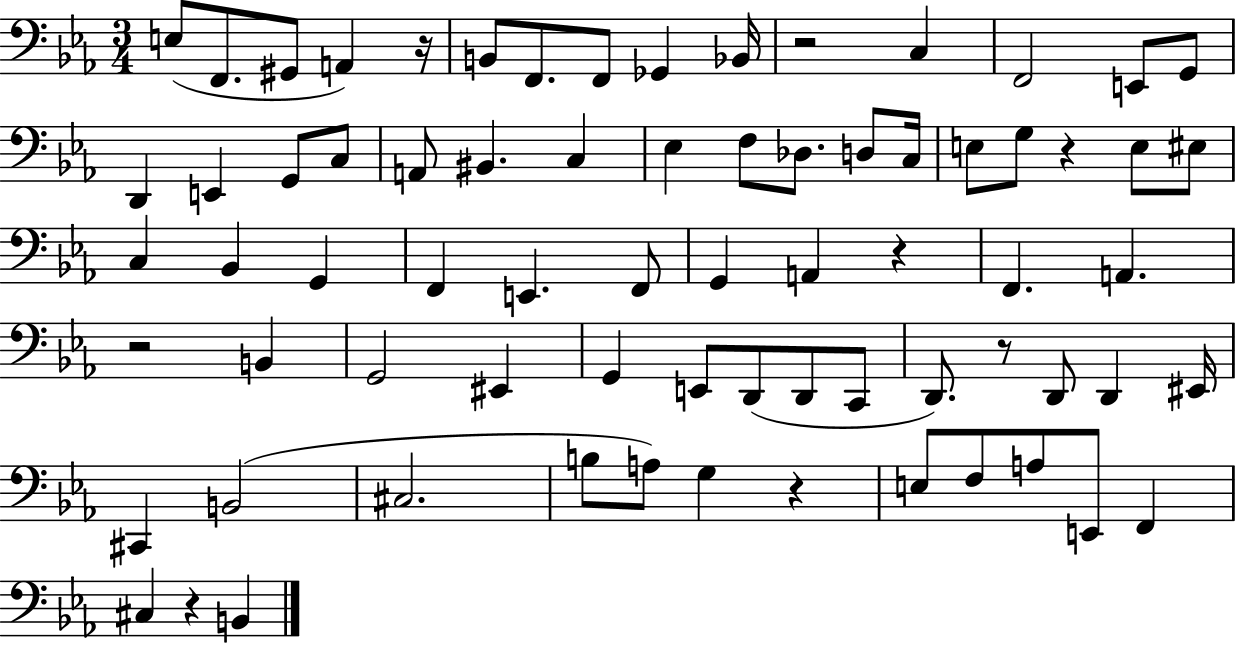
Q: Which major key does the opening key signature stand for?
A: Eb major